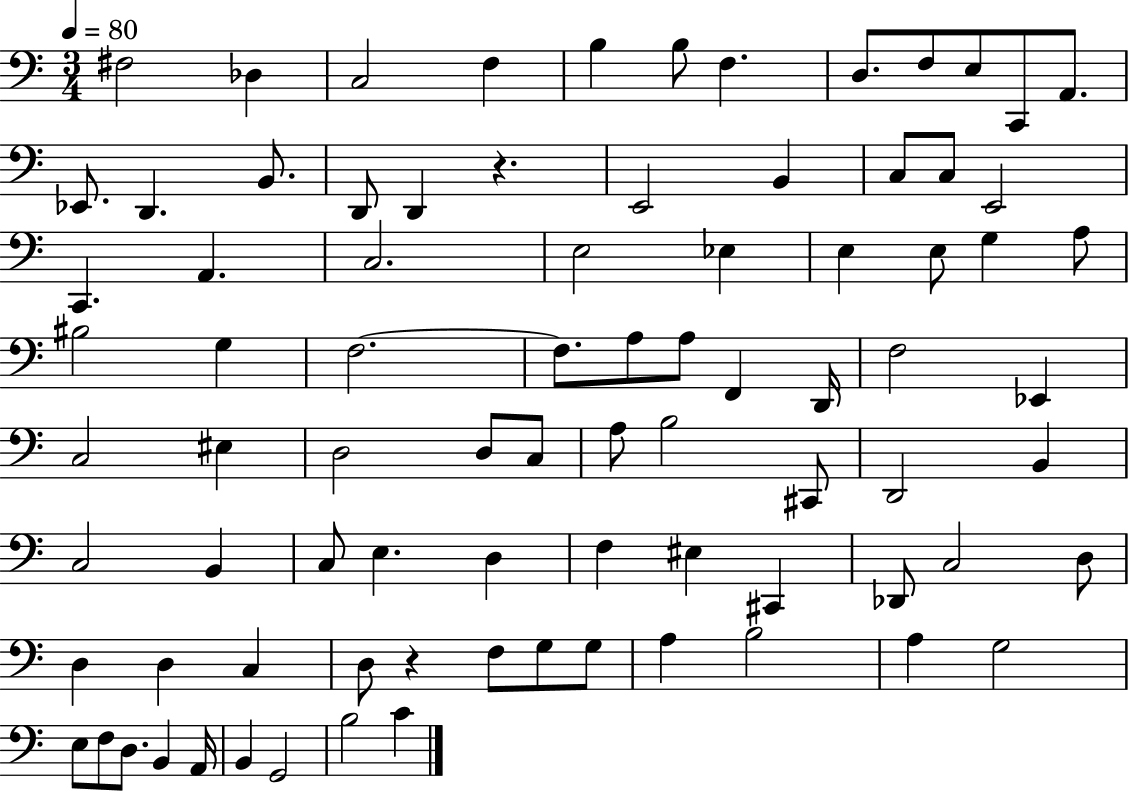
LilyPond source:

{
  \clef bass
  \numericTimeSignature
  \time 3/4
  \key c \major
  \tempo 4 = 80
  fis2 des4 | c2 f4 | b4 b8 f4. | d8. f8 e8 c,8 a,8. | \break ees,8. d,4. b,8. | d,8 d,4 r4. | e,2 b,4 | c8 c8 e,2 | \break c,4. a,4. | c2. | e2 ees4 | e4 e8 g4 a8 | \break bis2 g4 | f2.~ | f8. a8 a8 f,4 d,16 | f2 ees,4 | \break c2 eis4 | d2 d8 c8 | a8 b2 cis,8 | d,2 b,4 | \break c2 b,4 | c8 e4. d4 | f4 eis4 cis,4 | des,8 c2 d8 | \break d4 d4 c4 | d8 r4 f8 g8 g8 | a4 b2 | a4 g2 | \break e8 f8 d8. b,4 a,16 | b,4 g,2 | b2 c'4 | \bar "|."
}